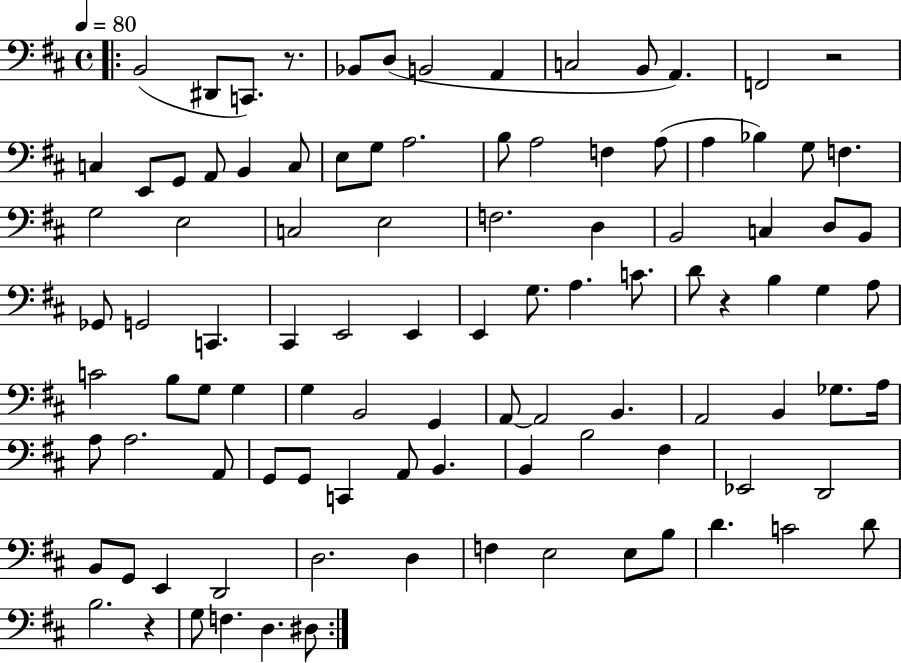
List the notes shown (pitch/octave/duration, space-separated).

B2/h D#2/e C2/e. R/e. Bb2/e D3/e B2/h A2/q C3/h B2/e A2/q. F2/h R/h C3/q E2/e G2/e A2/e B2/q C3/e E3/e G3/e A3/h. B3/e A3/h F3/q A3/e A3/q Bb3/q G3/e F3/q. G3/h E3/h C3/h E3/h F3/h. D3/q B2/h C3/q D3/e B2/e Gb2/e G2/h C2/q. C#2/q E2/h E2/q E2/q G3/e. A3/q. C4/e. D4/e R/q B3/q G3/q A3/e C4/h B3/e G3/e G3/q G3/q B2/h G2/q A2/e A2/h B2/q. A2/h B2/q Gb3/e. A3/s A3/e A3/h. A2/e G2/e G2/e C2/q A2/e B2/q. B2/q B3/h F#3/q Eb2/h D2/h B2/e G2/e E2/q D2/h D3/h. D3/q F3/q E3/h E3/e B3/e D4/q. C4/h D4/e B3/h. R/q G3/e F3/q. D3/q. D#3/e